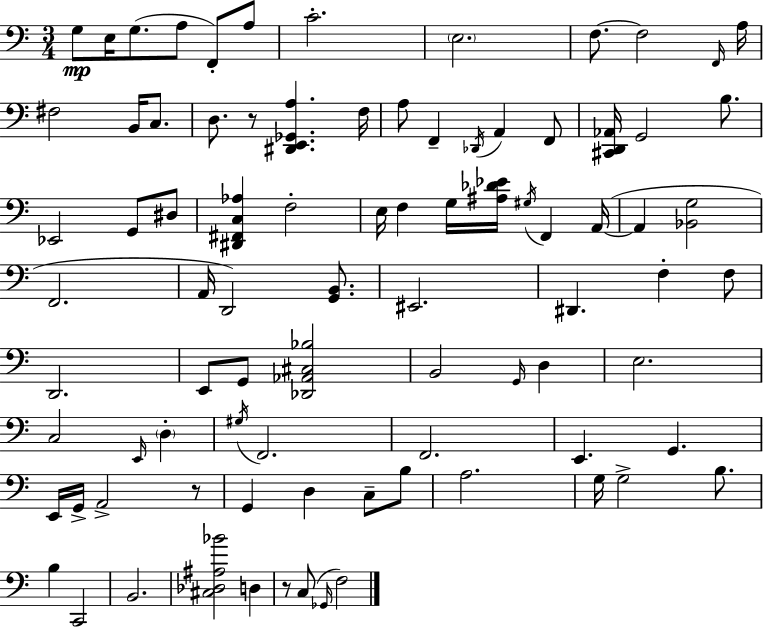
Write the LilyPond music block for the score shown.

{
  \clef bass
  \numericTimeSignature
  \time 3/4
  \key c \major
  g8\mp e16 g8.( a8 f,8-.) a8 | c'2.-. | \parenthesize e2. | f8.~ f2 \grace { f,16 } a16 | \break fis2 b,16 c8. | d8. r8 <dis, e, ges, a>4. f16 | a8 f,4-- \acciaccatura { des,16 } a,4 f,8 | <cis, d, aes,>16 g,2 b8. | \break ees,2 g,8 dis8 | <dis, fis, c aes>4 f2-. | e16 f4 g16 <ais des' ees'>16 \acciaccatura { gis16 } f,4 a,16~( | a,4 <bes, g>2 | \break f,2. | a,16 d,2) <g, b,>8. | eis,2. | dis,4. f4-. f8 | \break d,2. | e,8 g,8 <des, aes, cis bes>2 | b,2 \grace { g,16 } d4 | e2. | \break c2 \grace { e,16 } \parenthesize d4-. | \acciaccatura { gis16 } f,2. | f,2. | e,4. g,4. | \break e,16 g,16-> a,2-> r8 | g,4 d4 c8-- b8 | a2. | g16 g2-> b8. | \break b4 c,2 | b,2. | <cis des ais bes'>2 d4 | r8 c8( \grace { ges,16 } f2) | \break \bar "|."
}